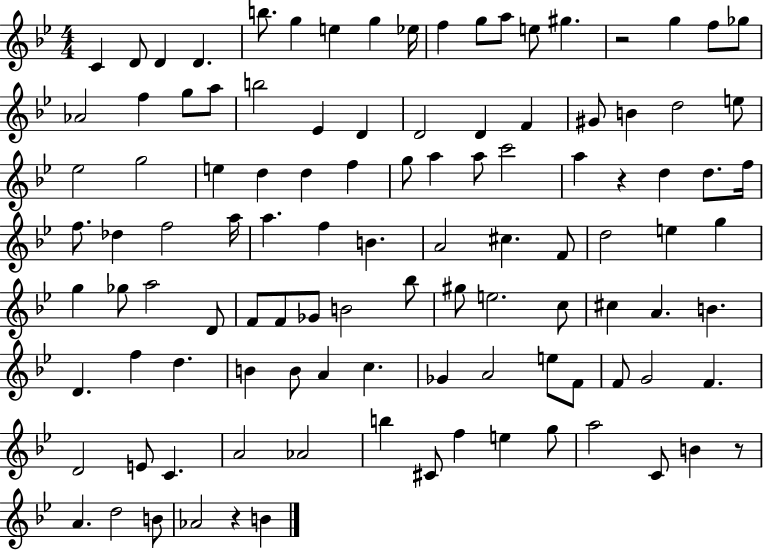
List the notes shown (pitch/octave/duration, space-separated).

C4/q D4/e D4/q D4/q. B5/e. G5/q E5/q G5/q Eb5/s F5/q G5/e A5/e E5/e G#5/q. R/h G5/q F5/e Gb5/e Ab4/h F5/q G5/e A5/e B5/h Eb4/q D4/q D4/h D4/q F4/q G#4/e B4/q D5/h E5/e Eb5/h G5/h E5/q D5/q D5/q F5/q G5/e A5/q A5/e C6/h A5/q R/q D5/q D5/e. F5/s F5/e. Db5/q F5/h A5/s A5/q. F5/q B4/q. A4/h C#5/q. F4/e D5/h E5/q G5/q G5/q Gb5/e A5/h D4/e F4/e F4/e Gb4/e B4/h Bb5/e G#5/e E5/h. C5/e C#5/q A4/q. B4/q. D4/q. F5/q D5/q. B4/q B4/e A4/q C5/q. Gb4/q A4/h E5/e F4/e F4/e G4/h F4/q. D4/h E4/e C4/q. A4/h Ab4/h B5/q C#4/e F5/q E5/q G5/e A5/h C4/e B4/q R/e A4/q. D5/h B4/e Ab4/h R/q B4/q